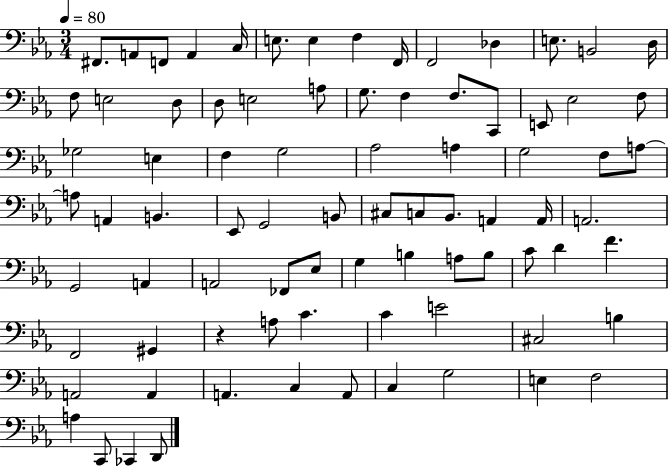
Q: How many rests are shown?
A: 1